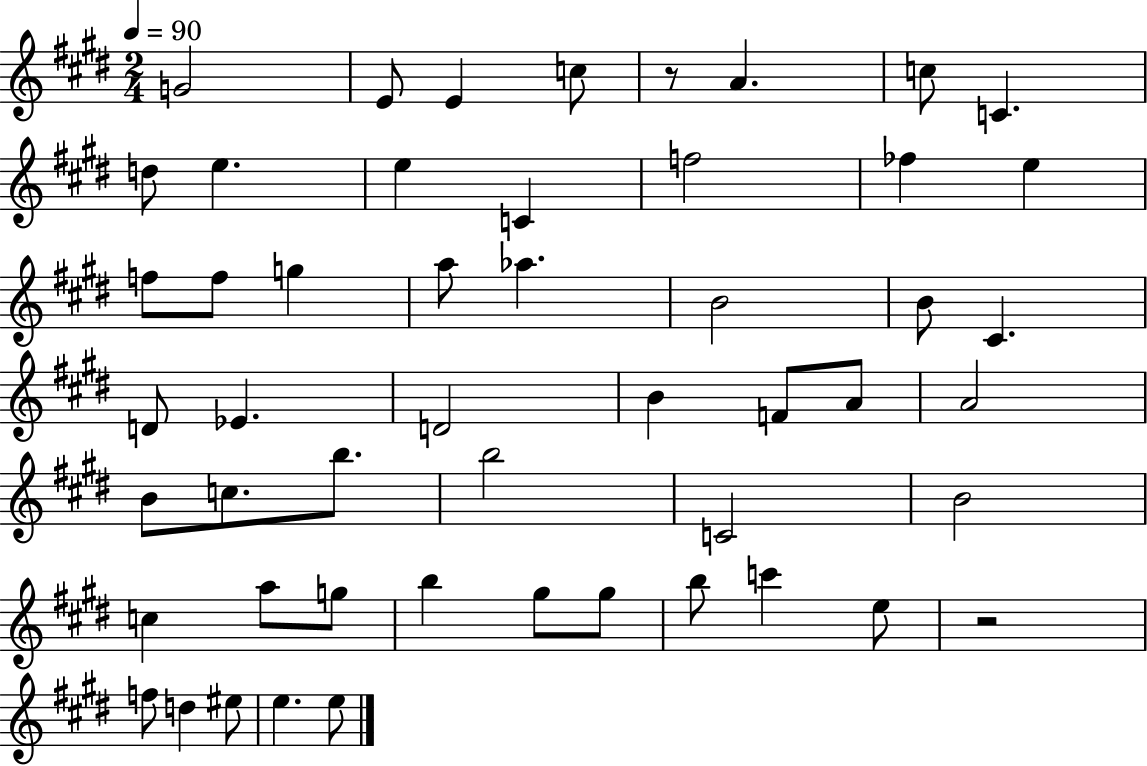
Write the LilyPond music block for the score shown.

{
  \clef treble
  \numericTimeSignature
  \time 2/4
  \key e \major
  \tempo 4 = 90
  g'2 | e'8 e'4 c''8 | r8 a'4. | c''8 c'4. | \break d''8 e''4. | e''4 c'4 | f''2 | fes''4 e''4 | \break f''8 f''8 g''4 | a''8 aes''4. | b'2 | b'8 cis'4. | \break d'8 ees'4. | d'2 | b'4 f'8 a'8 | a'2 | \break b'8 c''8. b''8. | b''2 | c'2 | b'2 | \break c''4 a''8 g''8 | b''4 gis''8 gis''8 | b''8 c'''4 e''8 | r2 | \break f''8 d''4 eis''8 | e''4. e''8 | \bar "|."
}